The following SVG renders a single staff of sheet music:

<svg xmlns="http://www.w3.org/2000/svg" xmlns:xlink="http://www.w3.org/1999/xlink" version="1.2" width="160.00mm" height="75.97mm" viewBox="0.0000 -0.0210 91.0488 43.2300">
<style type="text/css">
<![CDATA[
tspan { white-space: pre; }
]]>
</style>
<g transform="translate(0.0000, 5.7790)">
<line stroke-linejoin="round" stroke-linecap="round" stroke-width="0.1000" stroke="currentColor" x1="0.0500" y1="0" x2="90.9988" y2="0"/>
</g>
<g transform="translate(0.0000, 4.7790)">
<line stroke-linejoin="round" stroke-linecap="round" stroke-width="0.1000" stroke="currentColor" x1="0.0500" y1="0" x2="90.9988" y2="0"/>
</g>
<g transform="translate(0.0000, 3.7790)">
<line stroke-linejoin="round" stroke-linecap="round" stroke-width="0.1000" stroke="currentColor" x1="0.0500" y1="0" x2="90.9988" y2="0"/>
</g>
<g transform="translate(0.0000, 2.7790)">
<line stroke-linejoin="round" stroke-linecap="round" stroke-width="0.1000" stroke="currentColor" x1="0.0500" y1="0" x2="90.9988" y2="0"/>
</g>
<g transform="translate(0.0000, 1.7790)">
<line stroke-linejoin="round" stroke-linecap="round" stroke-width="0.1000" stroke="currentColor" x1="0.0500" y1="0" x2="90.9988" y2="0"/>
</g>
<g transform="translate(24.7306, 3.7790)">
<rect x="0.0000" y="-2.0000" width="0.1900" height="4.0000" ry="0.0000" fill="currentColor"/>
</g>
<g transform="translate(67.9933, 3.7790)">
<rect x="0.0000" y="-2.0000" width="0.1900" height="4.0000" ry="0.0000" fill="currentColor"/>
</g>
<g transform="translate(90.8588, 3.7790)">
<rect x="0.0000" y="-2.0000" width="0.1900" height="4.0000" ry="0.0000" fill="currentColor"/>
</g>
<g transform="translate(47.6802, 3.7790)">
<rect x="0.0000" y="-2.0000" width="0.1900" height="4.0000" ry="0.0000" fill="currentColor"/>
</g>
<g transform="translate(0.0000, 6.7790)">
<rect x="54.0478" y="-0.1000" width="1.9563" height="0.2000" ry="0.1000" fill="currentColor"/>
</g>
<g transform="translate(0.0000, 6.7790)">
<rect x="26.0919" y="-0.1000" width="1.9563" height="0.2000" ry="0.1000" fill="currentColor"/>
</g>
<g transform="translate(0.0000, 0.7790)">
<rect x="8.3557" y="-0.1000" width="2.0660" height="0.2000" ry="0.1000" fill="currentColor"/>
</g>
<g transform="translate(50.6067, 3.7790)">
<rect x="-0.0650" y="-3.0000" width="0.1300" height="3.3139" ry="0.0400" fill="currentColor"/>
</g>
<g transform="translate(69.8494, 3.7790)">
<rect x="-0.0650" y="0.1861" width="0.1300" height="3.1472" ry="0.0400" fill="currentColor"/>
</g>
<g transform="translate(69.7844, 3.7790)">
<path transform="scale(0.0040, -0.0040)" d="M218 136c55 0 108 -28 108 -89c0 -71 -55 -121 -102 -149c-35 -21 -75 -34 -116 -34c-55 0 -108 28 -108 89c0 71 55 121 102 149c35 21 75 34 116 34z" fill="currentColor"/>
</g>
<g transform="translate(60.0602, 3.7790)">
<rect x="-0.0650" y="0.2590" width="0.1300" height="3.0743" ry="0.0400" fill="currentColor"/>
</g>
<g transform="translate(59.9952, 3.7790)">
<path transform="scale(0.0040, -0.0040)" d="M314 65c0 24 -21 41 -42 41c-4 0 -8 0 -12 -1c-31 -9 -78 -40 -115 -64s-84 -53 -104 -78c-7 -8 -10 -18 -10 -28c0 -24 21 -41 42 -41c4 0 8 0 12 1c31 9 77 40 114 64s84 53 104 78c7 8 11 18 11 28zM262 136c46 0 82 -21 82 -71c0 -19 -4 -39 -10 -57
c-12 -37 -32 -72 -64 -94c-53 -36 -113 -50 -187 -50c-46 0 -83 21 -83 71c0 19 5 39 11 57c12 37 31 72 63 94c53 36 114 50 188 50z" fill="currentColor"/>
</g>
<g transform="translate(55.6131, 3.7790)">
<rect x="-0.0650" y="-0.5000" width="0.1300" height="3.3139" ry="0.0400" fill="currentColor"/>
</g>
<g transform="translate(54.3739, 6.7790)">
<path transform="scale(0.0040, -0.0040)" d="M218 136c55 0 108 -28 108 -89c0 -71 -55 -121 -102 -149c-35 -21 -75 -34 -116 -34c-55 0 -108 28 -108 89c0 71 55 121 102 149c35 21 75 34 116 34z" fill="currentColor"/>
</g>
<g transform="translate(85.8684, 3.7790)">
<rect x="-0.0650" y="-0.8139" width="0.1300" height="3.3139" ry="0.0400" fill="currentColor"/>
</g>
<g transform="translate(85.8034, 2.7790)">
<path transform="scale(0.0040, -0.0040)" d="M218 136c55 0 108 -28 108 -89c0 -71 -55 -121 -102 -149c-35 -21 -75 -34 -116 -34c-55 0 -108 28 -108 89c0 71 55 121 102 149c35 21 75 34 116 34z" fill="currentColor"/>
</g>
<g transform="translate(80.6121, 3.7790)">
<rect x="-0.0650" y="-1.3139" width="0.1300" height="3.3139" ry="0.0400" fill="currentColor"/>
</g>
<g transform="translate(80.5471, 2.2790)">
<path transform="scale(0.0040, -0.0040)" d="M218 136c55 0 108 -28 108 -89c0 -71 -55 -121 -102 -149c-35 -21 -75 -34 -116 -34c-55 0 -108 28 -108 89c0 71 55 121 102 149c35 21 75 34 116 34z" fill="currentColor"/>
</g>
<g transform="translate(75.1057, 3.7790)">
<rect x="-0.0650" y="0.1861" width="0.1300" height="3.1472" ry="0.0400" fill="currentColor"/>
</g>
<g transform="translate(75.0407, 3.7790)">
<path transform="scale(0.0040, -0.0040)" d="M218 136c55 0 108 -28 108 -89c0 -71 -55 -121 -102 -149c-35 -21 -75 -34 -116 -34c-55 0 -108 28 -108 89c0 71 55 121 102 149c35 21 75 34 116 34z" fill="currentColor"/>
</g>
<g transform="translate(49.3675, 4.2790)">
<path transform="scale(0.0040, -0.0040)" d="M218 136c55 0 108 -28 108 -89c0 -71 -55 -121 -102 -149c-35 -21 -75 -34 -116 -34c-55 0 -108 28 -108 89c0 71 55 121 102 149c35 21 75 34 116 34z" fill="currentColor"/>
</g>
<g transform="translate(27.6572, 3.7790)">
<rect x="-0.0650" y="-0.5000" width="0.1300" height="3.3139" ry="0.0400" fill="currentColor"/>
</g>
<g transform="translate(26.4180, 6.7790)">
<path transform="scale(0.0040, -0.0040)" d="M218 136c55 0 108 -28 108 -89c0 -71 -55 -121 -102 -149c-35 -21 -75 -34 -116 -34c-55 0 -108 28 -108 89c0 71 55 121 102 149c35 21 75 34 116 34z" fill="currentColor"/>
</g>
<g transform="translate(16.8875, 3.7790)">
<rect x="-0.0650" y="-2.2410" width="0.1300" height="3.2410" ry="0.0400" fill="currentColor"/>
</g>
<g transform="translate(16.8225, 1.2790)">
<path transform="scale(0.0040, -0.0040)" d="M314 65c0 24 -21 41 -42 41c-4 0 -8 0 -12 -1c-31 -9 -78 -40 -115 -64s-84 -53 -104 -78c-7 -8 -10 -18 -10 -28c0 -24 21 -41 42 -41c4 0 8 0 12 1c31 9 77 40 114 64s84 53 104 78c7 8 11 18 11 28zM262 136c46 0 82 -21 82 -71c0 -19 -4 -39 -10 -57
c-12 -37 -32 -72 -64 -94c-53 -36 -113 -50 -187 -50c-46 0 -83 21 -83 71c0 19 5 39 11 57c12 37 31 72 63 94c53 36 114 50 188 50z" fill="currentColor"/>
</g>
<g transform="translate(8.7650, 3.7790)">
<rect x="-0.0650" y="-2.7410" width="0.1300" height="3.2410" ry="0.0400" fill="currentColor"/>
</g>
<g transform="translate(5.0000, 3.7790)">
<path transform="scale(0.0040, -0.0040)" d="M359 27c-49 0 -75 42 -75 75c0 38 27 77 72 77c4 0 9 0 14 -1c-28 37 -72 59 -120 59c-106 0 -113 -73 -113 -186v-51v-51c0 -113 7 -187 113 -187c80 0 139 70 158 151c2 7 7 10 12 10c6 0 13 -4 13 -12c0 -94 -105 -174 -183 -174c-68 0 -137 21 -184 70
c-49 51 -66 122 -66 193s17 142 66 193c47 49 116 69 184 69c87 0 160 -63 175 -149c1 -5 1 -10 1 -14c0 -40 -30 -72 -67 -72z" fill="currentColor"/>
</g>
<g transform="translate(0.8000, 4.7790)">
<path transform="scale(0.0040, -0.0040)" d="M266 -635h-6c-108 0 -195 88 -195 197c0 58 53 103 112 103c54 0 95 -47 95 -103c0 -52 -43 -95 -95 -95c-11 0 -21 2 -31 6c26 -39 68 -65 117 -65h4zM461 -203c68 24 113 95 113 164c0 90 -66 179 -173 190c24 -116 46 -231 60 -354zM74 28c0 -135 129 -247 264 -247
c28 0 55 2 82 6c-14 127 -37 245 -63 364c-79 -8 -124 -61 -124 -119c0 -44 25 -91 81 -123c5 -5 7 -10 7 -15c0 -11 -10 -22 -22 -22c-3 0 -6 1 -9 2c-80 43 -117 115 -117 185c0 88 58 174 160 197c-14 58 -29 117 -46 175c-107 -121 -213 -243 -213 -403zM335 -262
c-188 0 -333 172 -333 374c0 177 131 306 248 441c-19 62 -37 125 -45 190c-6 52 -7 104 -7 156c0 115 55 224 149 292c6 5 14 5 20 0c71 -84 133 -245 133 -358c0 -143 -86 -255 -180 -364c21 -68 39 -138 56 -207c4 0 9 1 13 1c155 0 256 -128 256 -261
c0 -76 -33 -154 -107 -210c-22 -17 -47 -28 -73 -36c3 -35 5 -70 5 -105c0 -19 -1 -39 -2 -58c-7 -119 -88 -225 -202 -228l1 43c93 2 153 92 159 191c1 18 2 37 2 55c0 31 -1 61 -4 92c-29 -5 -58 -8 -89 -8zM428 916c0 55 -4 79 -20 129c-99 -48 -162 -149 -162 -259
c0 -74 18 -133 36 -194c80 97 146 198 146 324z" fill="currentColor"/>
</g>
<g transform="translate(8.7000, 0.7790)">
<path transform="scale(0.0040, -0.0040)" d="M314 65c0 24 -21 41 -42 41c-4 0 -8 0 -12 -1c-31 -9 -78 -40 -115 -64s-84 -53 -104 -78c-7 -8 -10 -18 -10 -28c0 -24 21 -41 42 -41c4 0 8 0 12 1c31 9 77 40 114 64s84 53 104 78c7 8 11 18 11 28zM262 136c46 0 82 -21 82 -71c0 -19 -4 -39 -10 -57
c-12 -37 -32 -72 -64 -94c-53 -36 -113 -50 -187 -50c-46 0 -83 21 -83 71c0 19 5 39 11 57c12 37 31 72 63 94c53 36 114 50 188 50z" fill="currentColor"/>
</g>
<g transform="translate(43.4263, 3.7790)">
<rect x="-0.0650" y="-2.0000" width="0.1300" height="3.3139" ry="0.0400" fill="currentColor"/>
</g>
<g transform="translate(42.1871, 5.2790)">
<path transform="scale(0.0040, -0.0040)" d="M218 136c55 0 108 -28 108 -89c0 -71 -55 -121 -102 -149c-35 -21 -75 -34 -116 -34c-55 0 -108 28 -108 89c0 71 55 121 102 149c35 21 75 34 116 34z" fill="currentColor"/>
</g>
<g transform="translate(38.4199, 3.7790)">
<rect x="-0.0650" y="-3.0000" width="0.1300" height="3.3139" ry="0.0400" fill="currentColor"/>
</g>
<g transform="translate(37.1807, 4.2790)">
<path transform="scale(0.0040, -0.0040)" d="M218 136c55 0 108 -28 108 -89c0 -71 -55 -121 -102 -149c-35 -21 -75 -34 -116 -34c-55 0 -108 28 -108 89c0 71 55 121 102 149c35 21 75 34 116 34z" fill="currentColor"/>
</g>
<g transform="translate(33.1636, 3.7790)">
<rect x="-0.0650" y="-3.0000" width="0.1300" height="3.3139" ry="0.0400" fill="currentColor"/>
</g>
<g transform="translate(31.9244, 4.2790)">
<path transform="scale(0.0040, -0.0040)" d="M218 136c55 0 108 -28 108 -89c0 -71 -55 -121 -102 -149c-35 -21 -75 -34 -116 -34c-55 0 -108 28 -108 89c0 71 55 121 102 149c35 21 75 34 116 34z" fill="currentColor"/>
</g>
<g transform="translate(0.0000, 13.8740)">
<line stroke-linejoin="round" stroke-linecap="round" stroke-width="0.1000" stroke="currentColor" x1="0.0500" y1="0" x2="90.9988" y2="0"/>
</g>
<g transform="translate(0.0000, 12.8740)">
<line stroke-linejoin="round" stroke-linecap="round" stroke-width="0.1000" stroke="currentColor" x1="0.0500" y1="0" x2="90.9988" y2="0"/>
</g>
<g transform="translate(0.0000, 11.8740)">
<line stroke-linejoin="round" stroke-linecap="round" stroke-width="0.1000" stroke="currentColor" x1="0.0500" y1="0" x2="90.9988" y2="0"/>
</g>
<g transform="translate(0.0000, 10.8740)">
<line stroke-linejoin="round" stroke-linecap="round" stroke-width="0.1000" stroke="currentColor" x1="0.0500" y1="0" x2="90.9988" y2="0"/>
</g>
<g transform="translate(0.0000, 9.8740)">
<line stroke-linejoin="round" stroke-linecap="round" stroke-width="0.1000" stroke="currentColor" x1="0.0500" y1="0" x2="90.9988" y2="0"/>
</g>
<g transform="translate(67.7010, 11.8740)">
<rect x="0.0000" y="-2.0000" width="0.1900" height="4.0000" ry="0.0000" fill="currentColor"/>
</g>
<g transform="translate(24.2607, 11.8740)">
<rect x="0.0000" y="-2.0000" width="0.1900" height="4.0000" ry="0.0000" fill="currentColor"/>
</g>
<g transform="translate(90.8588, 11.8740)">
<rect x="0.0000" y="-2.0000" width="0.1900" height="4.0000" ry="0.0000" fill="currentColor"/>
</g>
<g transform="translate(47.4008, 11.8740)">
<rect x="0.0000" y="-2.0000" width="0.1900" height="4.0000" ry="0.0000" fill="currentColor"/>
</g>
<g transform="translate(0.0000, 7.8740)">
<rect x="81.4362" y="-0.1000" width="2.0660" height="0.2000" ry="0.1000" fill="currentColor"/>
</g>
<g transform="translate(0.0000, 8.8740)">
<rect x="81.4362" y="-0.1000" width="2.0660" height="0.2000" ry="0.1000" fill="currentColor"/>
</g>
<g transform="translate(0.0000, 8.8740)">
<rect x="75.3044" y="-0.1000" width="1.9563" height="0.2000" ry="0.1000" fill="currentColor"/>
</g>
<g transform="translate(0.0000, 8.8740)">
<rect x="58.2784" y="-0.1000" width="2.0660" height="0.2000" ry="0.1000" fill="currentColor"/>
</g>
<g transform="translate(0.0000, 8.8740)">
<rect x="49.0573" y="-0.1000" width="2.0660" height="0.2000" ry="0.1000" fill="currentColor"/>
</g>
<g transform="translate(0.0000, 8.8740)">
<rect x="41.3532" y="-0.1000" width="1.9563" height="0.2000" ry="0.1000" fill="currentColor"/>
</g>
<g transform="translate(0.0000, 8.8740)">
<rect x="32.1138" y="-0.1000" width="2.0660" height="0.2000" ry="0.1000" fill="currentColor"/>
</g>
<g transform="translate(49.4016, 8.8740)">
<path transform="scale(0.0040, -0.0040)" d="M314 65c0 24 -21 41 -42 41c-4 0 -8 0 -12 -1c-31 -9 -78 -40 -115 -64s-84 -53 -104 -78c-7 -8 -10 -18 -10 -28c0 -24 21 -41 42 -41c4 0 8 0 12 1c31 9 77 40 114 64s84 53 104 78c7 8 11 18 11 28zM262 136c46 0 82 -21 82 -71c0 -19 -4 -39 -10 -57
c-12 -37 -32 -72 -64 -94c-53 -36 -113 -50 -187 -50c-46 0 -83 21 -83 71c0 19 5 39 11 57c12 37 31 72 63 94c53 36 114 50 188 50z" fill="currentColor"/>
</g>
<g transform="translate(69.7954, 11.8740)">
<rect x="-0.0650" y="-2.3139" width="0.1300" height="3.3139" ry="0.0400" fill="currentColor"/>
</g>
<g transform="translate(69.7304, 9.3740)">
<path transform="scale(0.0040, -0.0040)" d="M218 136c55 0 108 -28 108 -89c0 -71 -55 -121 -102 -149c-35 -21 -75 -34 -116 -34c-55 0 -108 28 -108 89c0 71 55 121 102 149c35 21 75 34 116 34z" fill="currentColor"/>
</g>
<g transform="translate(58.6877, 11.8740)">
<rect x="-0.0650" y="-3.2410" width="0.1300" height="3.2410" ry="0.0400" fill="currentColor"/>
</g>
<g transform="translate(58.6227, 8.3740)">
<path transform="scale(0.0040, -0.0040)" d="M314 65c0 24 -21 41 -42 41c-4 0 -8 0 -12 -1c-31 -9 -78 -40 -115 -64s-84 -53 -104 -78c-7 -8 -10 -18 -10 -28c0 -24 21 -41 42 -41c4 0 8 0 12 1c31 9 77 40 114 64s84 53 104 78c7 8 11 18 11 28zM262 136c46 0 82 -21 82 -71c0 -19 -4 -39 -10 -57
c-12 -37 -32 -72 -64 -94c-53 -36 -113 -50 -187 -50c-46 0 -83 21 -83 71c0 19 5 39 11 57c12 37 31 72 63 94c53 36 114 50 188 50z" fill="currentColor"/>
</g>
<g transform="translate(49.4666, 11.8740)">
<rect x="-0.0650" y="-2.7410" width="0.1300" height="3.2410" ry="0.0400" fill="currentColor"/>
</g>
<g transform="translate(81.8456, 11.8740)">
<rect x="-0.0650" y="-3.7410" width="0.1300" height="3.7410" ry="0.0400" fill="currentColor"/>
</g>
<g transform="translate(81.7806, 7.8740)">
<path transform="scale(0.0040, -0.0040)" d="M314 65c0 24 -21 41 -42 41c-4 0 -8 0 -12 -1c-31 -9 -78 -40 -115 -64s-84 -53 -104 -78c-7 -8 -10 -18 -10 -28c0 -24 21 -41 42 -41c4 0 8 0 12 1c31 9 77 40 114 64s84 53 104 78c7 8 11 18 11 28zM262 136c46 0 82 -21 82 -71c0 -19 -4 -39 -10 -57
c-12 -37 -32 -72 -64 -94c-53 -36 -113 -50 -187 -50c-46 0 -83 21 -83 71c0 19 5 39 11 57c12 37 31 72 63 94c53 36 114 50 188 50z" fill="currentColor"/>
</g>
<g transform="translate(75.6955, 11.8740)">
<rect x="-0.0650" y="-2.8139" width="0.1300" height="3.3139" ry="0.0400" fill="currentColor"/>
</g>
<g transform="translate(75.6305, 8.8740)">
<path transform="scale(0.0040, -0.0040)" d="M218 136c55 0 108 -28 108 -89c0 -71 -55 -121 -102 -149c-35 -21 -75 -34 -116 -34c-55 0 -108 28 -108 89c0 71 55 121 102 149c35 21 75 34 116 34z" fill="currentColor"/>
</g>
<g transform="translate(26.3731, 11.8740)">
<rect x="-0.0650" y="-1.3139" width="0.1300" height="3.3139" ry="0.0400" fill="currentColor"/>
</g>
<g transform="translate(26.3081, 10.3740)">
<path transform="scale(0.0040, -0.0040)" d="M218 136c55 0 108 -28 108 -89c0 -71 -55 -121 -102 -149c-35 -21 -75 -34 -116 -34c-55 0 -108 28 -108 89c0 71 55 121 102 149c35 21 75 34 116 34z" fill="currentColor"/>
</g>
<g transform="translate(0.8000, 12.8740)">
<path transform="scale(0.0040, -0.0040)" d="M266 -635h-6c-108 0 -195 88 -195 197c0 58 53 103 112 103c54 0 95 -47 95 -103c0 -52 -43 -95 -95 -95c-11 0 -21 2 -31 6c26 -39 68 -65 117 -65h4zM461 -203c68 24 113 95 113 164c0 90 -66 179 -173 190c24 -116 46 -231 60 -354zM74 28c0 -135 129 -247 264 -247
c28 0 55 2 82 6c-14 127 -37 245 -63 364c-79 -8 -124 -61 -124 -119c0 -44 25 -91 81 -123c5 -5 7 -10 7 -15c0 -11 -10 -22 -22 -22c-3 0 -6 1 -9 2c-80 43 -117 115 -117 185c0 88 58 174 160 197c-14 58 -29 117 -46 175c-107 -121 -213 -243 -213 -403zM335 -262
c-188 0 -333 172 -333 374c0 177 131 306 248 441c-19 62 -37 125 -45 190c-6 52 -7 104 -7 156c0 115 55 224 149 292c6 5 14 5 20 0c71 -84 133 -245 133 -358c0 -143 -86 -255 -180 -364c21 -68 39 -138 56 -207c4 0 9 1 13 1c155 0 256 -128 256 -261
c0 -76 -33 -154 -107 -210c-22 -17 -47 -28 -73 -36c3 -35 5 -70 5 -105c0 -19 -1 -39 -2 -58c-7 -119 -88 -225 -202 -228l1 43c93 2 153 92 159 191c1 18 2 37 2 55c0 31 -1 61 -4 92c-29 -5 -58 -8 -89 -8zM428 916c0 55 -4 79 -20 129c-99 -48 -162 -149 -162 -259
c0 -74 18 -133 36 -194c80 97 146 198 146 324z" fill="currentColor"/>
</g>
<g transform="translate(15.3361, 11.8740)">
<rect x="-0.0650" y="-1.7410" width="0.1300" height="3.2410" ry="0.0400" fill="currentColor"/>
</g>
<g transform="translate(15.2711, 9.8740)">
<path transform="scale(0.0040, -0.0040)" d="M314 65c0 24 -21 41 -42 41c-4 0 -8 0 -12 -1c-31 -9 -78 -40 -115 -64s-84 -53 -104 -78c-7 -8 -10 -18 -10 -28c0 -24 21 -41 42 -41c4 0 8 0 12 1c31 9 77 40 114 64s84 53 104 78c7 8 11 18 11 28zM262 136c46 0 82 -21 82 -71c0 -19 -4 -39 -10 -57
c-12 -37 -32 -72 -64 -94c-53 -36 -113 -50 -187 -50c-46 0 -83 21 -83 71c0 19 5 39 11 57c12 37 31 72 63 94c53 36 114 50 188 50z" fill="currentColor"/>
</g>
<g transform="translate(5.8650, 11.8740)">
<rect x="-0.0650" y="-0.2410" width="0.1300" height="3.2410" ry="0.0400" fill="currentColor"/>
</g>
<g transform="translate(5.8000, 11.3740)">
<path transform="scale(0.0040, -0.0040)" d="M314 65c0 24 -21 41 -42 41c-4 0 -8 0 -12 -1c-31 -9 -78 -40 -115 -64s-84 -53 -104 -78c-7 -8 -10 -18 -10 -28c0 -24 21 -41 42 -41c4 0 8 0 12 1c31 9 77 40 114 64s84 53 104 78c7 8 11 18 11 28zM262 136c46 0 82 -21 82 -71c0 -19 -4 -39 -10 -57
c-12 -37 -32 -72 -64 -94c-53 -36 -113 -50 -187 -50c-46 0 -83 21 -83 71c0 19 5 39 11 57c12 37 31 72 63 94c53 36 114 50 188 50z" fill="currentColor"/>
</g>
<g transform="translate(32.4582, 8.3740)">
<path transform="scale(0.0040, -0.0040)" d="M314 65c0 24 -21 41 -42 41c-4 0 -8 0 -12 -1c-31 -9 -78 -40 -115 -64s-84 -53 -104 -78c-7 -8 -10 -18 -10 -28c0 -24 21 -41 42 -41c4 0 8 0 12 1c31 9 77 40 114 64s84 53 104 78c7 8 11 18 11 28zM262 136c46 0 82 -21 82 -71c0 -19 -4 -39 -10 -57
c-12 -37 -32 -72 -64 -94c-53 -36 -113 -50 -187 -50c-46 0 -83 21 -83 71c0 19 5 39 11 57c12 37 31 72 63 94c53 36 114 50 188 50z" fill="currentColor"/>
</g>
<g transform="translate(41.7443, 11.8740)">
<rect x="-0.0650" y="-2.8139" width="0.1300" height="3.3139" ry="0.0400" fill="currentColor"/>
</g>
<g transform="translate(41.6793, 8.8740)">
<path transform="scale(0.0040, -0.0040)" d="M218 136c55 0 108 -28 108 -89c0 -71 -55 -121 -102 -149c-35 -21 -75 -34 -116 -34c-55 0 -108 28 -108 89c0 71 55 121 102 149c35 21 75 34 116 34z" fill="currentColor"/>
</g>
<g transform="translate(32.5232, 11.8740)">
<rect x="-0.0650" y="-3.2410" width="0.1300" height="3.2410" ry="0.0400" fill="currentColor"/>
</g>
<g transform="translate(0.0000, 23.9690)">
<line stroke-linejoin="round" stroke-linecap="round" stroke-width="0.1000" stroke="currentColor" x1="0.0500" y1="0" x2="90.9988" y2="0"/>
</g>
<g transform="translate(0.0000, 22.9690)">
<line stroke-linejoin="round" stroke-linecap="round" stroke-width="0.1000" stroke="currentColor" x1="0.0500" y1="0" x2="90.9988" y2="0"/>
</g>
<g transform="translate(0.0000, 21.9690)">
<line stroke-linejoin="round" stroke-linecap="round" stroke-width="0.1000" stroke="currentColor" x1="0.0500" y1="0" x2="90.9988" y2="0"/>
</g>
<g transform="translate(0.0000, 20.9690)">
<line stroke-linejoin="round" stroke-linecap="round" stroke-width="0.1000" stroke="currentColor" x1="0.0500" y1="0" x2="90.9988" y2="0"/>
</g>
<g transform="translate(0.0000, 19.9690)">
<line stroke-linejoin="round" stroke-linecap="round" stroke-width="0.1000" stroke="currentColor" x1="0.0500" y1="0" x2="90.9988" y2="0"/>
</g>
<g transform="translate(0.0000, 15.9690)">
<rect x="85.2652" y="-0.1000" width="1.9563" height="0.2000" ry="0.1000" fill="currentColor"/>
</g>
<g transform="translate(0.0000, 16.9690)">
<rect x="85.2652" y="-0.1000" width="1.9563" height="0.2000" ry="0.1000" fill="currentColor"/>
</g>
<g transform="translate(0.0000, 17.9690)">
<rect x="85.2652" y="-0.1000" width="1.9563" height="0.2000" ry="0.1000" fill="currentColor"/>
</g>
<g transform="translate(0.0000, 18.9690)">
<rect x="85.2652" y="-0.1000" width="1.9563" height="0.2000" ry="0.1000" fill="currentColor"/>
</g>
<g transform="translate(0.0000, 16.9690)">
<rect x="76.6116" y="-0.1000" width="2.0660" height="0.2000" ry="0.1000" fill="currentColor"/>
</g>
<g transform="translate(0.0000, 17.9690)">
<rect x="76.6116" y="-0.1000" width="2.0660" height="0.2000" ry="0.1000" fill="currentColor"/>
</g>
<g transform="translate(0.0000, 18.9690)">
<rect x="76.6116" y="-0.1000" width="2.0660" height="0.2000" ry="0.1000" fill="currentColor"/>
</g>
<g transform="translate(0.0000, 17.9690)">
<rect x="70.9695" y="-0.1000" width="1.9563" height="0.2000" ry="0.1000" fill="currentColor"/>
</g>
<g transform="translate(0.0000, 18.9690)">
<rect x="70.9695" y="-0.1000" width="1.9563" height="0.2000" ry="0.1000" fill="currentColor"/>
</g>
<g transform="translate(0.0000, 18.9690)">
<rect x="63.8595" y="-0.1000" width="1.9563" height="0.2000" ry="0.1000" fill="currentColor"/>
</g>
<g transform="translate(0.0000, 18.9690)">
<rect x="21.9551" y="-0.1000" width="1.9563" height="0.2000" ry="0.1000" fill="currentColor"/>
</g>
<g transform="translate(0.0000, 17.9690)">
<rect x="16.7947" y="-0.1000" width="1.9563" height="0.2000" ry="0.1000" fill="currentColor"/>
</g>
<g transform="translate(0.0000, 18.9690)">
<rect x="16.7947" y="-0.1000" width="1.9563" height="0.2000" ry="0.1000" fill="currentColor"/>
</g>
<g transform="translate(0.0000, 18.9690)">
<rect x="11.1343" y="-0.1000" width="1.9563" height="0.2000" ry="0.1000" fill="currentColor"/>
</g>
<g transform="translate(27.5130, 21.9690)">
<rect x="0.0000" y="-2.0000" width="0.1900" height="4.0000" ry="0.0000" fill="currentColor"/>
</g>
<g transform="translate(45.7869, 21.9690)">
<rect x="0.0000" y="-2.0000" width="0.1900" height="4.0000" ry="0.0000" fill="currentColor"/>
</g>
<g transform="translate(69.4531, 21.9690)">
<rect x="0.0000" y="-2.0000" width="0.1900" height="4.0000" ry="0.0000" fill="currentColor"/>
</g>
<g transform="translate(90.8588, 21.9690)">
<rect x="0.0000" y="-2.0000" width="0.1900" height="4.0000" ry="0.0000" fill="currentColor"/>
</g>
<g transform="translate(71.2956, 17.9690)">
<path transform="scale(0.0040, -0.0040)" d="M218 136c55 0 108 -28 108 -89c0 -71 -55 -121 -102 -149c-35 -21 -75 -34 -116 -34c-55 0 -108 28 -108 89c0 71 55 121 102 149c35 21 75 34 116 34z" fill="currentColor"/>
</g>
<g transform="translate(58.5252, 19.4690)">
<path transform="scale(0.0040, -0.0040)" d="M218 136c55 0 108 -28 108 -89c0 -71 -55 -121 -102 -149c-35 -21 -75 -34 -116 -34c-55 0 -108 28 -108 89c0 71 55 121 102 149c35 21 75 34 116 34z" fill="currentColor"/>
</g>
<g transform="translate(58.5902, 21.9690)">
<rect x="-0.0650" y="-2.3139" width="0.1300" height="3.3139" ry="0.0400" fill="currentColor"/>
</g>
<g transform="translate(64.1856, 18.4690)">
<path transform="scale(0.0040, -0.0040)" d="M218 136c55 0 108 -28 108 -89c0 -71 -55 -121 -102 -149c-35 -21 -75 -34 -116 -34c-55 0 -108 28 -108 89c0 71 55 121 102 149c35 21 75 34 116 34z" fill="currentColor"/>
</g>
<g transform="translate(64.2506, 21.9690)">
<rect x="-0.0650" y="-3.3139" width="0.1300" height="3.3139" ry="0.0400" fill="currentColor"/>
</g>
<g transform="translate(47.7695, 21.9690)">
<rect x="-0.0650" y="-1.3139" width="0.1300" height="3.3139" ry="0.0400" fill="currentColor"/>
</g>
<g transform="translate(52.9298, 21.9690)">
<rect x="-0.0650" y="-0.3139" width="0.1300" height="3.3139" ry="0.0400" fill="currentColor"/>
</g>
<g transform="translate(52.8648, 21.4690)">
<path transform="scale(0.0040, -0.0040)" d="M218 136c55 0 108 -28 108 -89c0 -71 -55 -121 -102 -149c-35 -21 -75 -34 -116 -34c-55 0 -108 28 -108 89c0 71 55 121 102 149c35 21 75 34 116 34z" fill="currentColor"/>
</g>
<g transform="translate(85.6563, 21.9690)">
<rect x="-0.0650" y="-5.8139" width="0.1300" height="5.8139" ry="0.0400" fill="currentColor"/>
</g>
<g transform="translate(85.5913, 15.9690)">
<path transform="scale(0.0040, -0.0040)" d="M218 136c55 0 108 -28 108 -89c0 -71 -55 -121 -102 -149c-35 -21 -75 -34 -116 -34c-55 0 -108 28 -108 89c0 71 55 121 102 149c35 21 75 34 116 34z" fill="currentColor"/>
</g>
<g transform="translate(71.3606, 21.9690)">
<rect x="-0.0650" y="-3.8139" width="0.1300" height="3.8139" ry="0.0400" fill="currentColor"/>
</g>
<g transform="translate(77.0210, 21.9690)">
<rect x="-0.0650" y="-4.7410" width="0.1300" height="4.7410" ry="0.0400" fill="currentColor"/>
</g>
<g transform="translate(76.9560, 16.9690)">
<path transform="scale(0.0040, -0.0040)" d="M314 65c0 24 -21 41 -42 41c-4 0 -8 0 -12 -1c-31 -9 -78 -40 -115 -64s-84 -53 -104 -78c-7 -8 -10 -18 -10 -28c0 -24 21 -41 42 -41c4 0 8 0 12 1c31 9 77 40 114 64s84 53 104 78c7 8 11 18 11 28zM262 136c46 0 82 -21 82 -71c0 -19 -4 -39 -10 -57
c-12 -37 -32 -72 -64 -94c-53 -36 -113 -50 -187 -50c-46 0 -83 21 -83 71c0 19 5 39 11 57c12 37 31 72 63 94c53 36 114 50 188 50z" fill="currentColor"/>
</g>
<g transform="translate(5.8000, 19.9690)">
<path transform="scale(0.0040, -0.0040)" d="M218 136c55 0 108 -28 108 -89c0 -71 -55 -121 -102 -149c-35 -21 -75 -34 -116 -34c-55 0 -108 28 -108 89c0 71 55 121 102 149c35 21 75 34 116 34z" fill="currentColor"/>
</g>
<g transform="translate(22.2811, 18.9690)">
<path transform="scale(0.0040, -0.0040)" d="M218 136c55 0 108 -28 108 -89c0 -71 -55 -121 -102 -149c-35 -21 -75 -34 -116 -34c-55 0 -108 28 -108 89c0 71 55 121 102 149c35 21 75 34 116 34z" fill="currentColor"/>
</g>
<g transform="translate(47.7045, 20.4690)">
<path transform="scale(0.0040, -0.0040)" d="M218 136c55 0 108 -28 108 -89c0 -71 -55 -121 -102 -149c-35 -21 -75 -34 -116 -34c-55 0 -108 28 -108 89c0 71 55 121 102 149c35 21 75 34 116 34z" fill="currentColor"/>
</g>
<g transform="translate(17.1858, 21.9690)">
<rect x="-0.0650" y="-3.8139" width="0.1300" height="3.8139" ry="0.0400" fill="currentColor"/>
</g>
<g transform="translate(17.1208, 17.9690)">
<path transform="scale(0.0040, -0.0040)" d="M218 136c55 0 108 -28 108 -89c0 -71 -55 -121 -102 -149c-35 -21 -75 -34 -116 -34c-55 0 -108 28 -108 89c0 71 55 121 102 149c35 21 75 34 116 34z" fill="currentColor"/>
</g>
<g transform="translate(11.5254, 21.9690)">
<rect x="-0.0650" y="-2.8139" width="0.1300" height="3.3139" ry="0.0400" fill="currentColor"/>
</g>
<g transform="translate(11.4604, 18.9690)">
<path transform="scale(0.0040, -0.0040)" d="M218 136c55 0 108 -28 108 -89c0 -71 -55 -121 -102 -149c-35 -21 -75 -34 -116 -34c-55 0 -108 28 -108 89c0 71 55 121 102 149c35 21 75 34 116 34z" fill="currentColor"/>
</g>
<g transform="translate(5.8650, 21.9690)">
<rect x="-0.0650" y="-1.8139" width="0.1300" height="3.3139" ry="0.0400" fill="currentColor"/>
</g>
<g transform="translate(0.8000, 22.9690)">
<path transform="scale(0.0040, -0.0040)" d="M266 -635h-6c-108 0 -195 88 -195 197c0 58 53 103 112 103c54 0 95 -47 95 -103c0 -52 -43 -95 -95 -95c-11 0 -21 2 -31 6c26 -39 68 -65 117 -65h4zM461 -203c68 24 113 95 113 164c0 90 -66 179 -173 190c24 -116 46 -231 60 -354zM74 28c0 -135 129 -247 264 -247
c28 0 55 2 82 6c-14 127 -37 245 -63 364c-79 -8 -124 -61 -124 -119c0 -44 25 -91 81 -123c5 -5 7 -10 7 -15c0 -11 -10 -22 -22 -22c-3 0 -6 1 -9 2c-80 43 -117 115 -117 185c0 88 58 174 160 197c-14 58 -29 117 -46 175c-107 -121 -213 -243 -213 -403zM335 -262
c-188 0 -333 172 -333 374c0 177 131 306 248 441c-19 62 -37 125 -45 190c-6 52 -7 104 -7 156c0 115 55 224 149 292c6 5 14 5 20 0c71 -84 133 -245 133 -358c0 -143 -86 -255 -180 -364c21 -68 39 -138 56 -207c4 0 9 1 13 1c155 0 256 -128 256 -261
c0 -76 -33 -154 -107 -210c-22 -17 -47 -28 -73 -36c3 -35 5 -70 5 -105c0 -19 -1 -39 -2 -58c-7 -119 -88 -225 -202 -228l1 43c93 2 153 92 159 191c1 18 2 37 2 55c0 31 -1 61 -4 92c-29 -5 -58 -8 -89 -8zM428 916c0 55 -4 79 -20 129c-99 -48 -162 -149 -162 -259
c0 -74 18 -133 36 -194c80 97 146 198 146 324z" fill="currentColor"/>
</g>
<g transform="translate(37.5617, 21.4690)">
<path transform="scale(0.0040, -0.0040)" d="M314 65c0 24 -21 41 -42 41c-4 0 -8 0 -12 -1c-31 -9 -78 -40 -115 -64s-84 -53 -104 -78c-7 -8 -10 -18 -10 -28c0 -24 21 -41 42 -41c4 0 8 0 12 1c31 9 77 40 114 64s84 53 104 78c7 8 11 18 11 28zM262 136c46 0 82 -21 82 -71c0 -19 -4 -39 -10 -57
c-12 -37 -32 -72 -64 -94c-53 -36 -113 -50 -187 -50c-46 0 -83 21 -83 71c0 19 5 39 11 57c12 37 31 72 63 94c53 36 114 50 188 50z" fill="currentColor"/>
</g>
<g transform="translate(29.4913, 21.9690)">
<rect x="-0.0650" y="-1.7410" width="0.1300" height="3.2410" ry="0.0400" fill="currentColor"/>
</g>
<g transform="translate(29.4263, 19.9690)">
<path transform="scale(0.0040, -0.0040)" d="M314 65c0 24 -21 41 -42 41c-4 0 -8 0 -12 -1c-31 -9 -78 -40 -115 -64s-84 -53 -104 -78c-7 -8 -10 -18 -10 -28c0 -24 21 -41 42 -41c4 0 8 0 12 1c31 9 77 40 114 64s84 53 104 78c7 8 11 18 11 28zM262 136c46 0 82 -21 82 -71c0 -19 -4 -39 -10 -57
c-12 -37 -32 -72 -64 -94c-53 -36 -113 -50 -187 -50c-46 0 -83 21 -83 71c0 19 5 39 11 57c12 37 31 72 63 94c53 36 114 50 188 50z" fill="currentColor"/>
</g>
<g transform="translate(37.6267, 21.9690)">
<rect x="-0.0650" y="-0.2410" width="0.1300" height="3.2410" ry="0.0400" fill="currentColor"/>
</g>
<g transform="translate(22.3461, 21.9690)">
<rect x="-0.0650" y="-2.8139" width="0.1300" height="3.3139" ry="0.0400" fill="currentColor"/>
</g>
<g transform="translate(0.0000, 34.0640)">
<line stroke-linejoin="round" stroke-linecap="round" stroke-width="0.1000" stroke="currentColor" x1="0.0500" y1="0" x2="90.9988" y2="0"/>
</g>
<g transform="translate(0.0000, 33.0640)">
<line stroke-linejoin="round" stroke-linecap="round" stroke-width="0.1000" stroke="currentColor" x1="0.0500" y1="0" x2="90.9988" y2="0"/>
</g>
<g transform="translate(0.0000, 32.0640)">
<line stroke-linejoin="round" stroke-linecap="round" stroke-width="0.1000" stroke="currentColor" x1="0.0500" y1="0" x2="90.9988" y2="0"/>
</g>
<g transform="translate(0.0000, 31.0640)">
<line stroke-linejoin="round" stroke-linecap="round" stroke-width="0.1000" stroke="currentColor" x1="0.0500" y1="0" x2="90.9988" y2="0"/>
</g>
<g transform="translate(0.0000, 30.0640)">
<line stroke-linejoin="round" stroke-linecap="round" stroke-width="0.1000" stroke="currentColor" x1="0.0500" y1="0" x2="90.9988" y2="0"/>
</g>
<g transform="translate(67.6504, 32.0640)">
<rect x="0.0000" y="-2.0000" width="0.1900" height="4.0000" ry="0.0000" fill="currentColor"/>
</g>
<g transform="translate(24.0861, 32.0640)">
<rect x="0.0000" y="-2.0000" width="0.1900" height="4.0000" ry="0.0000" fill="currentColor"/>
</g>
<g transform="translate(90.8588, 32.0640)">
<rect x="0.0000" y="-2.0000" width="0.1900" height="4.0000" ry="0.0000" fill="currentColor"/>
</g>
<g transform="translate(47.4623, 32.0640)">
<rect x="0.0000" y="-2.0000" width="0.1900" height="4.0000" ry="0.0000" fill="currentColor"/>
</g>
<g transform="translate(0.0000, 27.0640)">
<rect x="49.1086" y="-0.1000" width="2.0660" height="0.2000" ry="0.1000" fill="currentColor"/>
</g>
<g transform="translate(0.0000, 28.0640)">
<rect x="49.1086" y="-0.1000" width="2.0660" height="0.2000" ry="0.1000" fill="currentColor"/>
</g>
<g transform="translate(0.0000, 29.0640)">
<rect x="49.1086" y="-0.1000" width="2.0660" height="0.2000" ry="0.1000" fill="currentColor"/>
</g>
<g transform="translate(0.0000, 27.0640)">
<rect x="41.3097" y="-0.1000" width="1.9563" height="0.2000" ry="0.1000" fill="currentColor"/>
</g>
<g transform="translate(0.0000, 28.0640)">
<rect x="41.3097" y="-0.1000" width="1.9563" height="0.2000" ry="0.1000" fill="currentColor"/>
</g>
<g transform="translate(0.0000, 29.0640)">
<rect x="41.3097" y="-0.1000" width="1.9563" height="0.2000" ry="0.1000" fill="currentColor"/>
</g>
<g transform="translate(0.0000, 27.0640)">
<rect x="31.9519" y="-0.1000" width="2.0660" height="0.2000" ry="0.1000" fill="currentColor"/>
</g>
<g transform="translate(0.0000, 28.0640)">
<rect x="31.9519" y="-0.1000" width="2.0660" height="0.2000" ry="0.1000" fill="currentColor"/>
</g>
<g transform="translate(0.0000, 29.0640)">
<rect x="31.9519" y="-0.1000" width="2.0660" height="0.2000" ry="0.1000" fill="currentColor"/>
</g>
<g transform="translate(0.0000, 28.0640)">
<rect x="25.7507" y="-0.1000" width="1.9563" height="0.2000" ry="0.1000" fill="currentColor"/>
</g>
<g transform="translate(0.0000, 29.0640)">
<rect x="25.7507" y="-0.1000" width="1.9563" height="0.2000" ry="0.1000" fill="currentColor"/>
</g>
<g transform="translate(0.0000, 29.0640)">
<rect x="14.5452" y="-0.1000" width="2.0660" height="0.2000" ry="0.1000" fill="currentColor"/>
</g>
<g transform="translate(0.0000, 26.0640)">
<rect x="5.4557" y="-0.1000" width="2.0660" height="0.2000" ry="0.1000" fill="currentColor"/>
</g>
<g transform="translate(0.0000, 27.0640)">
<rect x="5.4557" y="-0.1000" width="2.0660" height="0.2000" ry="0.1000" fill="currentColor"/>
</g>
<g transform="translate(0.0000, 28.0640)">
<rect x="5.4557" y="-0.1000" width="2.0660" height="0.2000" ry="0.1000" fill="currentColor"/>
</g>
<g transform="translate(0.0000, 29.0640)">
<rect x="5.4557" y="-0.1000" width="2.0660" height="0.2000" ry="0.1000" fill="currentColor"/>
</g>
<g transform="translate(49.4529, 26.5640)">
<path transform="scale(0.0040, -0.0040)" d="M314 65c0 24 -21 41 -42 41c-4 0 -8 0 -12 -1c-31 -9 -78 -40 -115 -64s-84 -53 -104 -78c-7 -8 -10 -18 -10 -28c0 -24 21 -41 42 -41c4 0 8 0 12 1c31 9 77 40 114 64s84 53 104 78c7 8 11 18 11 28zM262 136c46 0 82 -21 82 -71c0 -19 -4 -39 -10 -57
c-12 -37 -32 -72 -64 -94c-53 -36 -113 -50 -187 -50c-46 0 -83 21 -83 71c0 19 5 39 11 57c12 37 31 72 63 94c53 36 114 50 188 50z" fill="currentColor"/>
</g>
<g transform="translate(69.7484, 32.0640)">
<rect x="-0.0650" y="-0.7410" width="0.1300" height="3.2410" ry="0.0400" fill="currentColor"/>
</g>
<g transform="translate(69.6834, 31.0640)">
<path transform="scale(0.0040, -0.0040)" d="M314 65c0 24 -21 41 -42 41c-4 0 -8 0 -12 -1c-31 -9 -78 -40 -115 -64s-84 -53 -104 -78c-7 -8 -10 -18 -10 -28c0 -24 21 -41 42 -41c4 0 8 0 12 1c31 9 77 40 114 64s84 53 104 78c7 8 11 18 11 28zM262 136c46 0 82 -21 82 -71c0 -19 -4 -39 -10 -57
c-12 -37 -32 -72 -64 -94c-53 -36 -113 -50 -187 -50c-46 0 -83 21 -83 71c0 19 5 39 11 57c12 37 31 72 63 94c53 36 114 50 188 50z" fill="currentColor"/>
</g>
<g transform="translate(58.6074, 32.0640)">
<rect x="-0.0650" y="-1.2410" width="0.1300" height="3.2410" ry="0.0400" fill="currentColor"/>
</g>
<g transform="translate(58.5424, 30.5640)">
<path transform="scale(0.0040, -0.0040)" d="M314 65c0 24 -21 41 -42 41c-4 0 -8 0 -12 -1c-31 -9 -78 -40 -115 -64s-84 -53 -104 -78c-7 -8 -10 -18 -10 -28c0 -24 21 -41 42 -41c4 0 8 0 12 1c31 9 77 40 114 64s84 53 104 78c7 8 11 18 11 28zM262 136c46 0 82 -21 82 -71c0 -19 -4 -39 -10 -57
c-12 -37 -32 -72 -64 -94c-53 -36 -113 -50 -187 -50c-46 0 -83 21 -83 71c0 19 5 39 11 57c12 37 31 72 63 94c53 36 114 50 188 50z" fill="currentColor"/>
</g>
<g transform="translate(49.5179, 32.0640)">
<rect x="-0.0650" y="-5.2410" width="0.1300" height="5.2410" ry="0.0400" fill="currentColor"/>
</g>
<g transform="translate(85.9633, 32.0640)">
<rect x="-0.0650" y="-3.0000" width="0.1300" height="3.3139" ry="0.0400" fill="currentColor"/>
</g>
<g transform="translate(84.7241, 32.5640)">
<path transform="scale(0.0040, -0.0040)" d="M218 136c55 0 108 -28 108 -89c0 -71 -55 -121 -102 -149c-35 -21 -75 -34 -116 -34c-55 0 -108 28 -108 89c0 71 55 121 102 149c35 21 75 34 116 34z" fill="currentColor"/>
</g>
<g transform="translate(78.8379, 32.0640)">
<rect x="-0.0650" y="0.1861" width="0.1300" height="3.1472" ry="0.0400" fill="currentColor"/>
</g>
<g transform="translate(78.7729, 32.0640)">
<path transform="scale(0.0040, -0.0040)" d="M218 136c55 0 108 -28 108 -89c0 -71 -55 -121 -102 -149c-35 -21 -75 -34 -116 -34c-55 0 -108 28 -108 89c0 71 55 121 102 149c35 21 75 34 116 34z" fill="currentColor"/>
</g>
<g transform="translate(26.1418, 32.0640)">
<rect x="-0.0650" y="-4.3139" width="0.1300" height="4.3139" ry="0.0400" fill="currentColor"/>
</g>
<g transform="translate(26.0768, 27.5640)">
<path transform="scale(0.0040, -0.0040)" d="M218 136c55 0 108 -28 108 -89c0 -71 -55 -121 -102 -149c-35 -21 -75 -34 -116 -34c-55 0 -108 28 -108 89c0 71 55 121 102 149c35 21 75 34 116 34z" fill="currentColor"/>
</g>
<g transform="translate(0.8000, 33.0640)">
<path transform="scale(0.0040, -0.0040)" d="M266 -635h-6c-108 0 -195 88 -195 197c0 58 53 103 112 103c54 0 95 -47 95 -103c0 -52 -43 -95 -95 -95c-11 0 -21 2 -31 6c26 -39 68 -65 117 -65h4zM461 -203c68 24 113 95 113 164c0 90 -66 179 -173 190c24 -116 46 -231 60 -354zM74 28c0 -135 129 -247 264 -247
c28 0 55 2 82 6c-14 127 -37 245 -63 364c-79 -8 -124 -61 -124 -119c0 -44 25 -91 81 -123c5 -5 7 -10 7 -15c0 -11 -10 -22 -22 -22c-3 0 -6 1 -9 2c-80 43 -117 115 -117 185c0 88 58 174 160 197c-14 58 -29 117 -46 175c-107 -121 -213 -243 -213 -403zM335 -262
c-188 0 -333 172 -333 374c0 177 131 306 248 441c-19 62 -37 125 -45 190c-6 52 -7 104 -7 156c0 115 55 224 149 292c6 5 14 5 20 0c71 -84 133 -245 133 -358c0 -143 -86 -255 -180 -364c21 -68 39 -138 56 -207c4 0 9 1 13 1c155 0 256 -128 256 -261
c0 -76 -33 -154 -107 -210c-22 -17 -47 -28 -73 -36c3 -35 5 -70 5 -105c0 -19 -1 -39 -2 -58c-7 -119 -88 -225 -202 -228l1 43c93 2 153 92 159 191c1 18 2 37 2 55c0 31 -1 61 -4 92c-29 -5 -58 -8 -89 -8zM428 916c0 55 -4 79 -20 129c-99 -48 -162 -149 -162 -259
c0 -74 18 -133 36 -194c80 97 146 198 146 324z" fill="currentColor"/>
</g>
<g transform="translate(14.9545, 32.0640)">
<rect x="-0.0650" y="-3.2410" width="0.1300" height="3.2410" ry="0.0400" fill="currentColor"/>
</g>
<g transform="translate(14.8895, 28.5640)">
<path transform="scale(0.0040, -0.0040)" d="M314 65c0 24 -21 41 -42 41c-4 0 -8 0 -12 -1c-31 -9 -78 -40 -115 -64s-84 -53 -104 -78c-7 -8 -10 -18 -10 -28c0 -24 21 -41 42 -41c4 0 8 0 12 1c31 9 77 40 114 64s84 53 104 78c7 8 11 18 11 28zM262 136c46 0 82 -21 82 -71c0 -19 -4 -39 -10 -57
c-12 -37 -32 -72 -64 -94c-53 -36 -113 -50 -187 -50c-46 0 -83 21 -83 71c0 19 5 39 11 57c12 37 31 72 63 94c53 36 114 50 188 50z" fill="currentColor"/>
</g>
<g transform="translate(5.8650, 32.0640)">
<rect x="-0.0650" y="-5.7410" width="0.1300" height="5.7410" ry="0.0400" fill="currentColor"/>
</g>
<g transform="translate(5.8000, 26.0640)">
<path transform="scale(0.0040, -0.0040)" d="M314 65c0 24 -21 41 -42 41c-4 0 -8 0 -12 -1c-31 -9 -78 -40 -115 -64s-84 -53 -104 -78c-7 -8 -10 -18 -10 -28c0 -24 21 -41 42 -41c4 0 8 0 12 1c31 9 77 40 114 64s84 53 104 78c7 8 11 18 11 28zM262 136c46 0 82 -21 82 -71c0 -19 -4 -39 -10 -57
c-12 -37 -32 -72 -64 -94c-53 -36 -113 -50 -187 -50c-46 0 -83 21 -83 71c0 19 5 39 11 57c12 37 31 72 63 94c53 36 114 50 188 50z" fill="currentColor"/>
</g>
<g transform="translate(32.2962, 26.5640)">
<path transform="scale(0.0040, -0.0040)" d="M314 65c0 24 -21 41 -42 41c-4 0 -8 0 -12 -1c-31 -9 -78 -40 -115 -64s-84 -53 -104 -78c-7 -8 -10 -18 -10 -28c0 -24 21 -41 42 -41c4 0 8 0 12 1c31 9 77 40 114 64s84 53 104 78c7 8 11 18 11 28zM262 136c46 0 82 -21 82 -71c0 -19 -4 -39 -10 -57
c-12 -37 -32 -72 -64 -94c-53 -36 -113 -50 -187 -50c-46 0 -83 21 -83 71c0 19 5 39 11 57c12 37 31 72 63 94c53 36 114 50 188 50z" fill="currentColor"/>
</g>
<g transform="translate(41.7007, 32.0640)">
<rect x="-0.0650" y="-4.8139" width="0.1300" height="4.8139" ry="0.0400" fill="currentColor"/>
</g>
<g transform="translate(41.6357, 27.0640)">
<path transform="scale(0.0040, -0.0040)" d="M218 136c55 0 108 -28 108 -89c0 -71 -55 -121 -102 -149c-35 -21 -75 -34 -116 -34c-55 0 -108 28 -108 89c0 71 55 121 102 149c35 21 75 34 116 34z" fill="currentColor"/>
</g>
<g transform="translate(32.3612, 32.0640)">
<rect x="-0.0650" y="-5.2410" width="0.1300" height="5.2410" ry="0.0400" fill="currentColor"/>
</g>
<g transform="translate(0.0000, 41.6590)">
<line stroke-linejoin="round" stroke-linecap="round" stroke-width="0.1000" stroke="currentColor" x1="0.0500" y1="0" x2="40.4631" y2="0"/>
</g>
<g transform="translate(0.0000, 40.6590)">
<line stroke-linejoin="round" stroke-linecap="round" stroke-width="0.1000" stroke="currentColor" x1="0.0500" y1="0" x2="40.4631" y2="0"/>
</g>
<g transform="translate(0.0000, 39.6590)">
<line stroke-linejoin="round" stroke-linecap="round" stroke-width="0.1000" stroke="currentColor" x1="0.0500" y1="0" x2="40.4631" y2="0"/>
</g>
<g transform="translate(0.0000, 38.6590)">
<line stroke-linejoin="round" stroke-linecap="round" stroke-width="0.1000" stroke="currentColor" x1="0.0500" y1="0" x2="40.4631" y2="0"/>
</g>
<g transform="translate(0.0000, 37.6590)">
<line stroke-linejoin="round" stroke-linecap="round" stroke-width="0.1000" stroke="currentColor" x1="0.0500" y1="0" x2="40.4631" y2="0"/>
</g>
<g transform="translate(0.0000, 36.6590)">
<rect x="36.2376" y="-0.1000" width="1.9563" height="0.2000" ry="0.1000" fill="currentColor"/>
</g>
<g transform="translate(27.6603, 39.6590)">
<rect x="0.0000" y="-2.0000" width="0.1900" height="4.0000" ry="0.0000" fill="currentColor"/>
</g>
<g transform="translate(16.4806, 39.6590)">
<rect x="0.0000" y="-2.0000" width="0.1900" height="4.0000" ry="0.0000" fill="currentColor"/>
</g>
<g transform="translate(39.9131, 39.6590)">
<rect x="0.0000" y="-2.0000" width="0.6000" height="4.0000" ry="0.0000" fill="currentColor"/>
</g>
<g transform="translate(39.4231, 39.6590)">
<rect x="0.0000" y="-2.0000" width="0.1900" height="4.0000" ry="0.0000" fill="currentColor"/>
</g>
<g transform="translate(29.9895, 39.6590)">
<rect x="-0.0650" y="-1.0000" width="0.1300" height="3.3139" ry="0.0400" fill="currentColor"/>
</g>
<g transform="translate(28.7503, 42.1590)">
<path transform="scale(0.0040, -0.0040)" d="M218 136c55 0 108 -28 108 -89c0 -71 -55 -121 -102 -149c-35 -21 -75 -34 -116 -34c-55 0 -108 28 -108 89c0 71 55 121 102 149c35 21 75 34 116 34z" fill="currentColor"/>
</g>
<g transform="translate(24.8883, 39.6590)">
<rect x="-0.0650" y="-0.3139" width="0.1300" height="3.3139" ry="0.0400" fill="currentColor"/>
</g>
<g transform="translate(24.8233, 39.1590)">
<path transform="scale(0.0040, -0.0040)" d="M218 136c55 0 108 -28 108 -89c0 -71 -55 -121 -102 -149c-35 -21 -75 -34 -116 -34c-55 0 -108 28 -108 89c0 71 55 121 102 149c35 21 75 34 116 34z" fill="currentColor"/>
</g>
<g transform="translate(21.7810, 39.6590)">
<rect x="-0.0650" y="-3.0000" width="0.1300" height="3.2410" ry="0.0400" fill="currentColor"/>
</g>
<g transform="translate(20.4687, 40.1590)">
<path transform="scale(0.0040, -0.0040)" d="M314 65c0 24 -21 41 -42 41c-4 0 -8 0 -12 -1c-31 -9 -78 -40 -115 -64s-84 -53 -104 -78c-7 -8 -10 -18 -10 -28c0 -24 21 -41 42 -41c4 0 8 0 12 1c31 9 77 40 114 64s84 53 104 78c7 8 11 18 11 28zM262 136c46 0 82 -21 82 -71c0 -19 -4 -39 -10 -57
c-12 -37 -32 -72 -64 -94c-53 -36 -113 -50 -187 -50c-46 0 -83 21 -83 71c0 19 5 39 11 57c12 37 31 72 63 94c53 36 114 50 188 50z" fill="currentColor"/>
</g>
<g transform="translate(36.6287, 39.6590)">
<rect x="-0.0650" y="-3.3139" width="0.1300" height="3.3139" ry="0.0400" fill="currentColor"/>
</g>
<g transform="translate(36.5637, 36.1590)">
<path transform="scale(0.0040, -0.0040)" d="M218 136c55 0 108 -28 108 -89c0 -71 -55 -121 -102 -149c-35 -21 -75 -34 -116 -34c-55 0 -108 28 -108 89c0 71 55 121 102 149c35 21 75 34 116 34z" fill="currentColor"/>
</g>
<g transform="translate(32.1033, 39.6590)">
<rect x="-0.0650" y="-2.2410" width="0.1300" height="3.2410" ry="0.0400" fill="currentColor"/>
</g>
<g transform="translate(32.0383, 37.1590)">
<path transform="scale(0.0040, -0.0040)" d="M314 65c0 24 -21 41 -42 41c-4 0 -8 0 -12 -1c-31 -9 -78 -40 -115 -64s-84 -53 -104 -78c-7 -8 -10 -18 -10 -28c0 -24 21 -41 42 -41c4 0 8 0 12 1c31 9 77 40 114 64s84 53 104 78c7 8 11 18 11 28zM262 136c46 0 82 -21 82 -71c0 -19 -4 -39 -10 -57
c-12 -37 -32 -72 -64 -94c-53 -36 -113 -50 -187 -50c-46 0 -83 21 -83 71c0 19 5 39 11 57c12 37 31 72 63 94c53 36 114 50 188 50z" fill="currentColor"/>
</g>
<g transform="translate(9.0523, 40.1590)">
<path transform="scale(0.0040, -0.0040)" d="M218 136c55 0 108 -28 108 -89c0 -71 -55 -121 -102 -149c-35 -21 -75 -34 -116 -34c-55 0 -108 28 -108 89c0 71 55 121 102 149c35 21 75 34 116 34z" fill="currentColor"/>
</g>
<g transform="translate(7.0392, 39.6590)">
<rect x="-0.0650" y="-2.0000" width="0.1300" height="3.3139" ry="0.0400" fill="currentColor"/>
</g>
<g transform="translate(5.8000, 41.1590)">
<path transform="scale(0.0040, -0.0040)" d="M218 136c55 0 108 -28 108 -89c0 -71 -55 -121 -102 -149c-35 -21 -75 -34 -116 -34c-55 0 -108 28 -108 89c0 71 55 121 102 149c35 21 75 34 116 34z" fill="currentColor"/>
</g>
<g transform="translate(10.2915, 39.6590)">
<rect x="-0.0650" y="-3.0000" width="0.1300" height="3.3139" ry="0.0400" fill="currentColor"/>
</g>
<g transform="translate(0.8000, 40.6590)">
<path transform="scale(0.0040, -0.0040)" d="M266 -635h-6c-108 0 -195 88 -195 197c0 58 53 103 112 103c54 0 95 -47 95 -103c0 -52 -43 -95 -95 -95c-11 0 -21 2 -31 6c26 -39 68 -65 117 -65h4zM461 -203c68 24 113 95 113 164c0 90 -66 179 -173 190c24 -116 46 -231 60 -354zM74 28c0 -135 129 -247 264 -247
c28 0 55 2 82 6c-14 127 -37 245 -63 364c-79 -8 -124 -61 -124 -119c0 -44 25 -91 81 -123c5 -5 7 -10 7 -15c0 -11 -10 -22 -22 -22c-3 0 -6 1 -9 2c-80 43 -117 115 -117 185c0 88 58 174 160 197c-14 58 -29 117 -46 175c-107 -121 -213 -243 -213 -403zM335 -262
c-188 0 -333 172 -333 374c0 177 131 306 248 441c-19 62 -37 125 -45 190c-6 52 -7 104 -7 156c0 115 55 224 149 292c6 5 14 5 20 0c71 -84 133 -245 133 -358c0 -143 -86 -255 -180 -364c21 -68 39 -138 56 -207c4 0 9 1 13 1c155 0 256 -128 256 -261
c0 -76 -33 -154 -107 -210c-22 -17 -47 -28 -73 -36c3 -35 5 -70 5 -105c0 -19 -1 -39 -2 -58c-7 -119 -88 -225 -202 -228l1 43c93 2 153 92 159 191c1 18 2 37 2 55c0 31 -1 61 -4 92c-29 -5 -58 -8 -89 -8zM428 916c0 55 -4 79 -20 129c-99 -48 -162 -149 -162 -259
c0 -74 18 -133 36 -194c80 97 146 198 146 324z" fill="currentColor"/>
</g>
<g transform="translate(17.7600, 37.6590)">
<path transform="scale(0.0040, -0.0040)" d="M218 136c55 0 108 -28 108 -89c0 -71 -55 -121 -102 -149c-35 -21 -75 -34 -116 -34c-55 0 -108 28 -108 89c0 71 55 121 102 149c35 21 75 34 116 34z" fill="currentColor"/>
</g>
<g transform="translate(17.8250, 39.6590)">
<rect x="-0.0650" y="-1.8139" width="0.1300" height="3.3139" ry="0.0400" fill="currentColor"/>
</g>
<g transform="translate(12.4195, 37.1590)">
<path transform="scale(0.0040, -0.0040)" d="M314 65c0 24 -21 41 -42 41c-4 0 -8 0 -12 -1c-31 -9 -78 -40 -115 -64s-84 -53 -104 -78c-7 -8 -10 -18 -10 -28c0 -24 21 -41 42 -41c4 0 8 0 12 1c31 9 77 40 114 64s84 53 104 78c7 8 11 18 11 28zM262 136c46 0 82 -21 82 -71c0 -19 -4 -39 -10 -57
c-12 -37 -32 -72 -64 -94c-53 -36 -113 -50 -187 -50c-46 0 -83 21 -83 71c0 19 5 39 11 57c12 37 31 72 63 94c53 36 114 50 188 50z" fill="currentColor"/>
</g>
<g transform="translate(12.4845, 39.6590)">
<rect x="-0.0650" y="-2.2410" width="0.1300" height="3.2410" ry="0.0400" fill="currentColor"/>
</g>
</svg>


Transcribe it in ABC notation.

X:1
T:
M:C
L:1/8
K:C
a4 g4 | C2 A2 A2 F2 | A2 C2 B4 | B2 B2 e2 d2 |
c4 f4 | e2 b4 a2 | a4 b4 | g2 a2 c'4 |
f2 a2 c'2 a2 | f4 c4 | e2 c2 g2 b2 | c'2 e'4 g'2 |
g'4 b4 | d'2 f'4 e'2 | f'4 e4 | d4 B2 A2 |
F2 A2 g4 | f2 A4 c2 | D2 g4 b2 |]